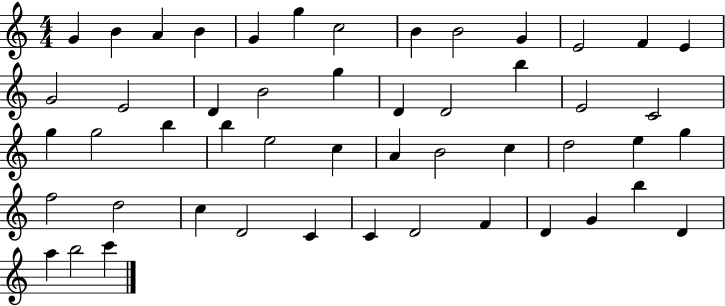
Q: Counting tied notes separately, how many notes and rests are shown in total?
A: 50